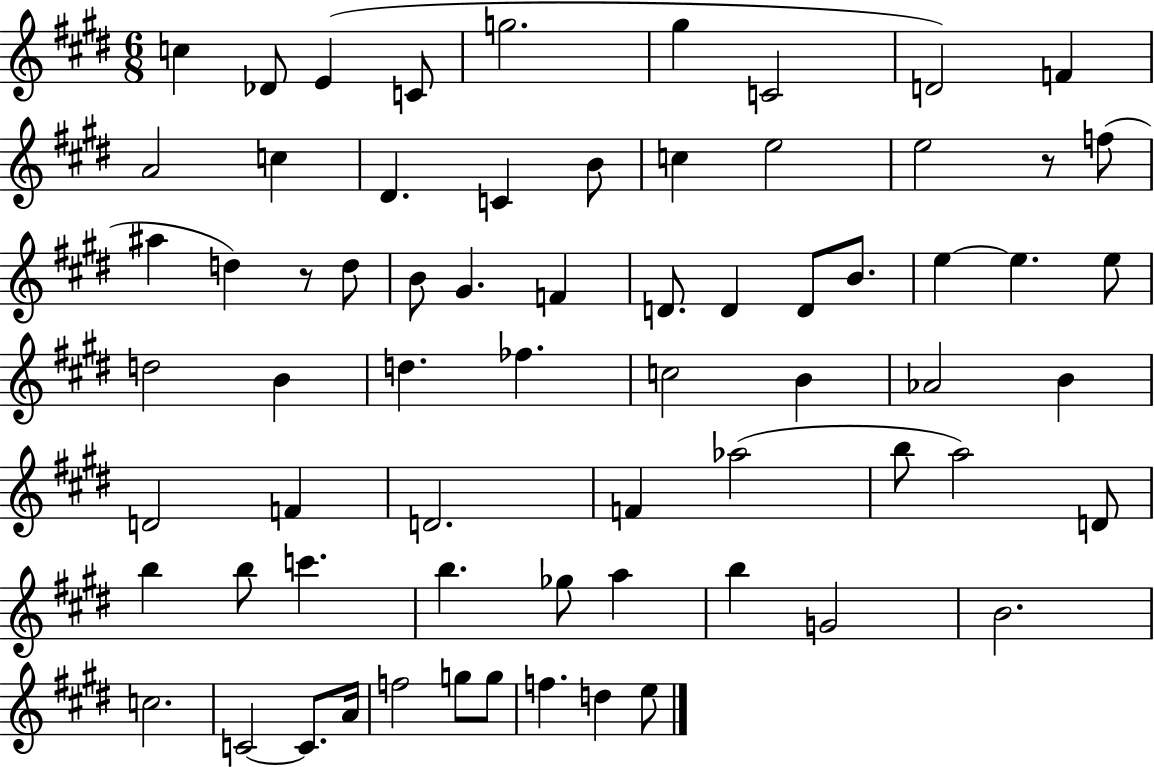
X:1
T:
M:6/8
L:1/8
K:E
=c2 _D (E2 =C | =g6 | g2 =C4 | =D4) =F2 |
A4 =c2 | D3 =C2 B | =c2 e4 | e4 z (=f |
^a2 =d2) z =d | B G3 =F2 | =D3/2 =D2 =D B3/2 | e2- e3 e |
=d4 B2 | =d3 _f3 | =c4 B2 | _A4 B2 |
=D4 =F2 | =D6 | =F2 (_a4 | b a4) =D |
b2 b =c'3 | b3 _g a2 | b2 =G4 | B6 |
=c6 | =C4- =C3/2 A/2 | =f4 =g =g | =f3 =d2 e |]